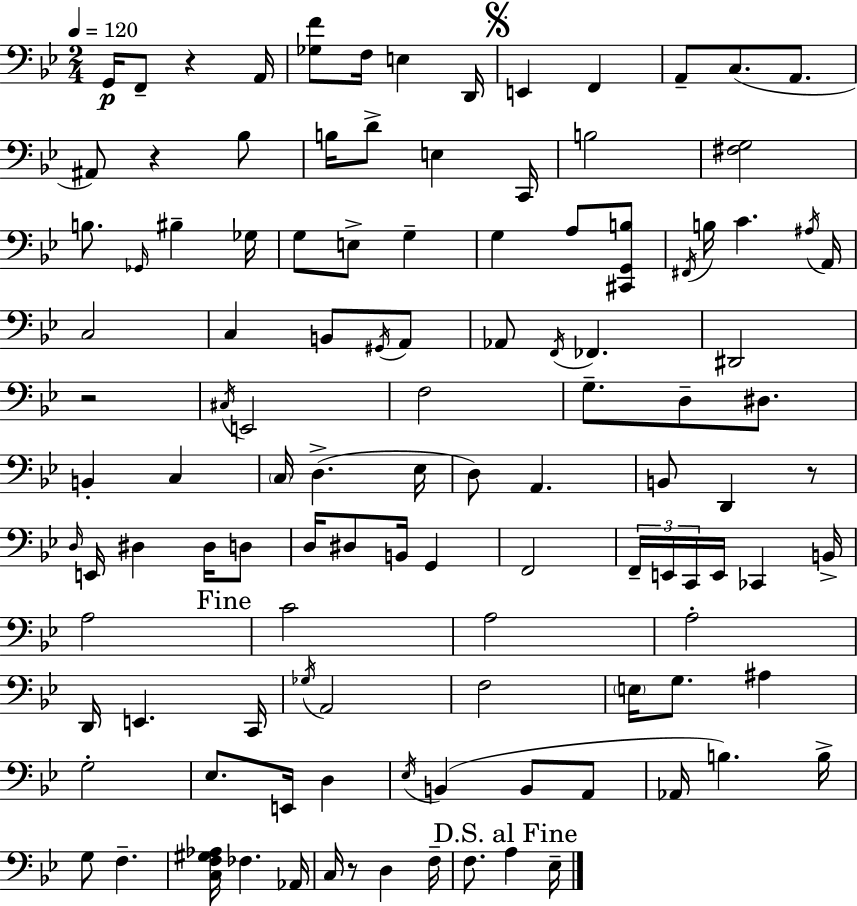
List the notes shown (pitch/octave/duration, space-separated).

G2/s F2/e R/q A2/s [Gb3,F4]/e F3/s E3/q D2/s E2/q F2/q A2/e C3/e. A2/e. A#2/e R/q Bb3/e B3/s D4/e E3/q C2/s B3/h [F#3,G3]/h B3/e. {Gb2/s} B#3/q Gb3/s G3/e E3/e G3/q G3/q A3/e [C#2,G2,B3]/e {F#2/s} B3/s C4/q. {A#3/s} A2/s C3/h C3/q B2/e {G#2/s} A2/e Ab2/e {F2/s} Fb2/q. D#2/h R/h {C#3/s} E2/h F3/h G3/e. D3/e D#3/e. B2/q C3/q C3/s D3/q. Eb3/s D3/e A2/q. B2/e D2/q R/e {D3/s} E2/s D#3/q D#3/s D3/e D3/s D#3/e B2/s G2/q F2/h 3(F2/s E2/s C2/s) E2/s Cb2/q B2/s A3/h C4/h A3/h A3/h D2/s E2/q. C2/s {Gb3/s} A2/h F3/h E3/s G3/e. A#3/q G3/h Eb3/e. E2/s D3/q {Eb3/s} B2/q B2/e A2/e Ab2/s B3/q. B3/s G3/e F3/q. [C3,F3,G#3,Ab3]/s Fb3/q. Ab2/s C3/s R/e D3/q F3/s F3/e. A3/q Eb3/s